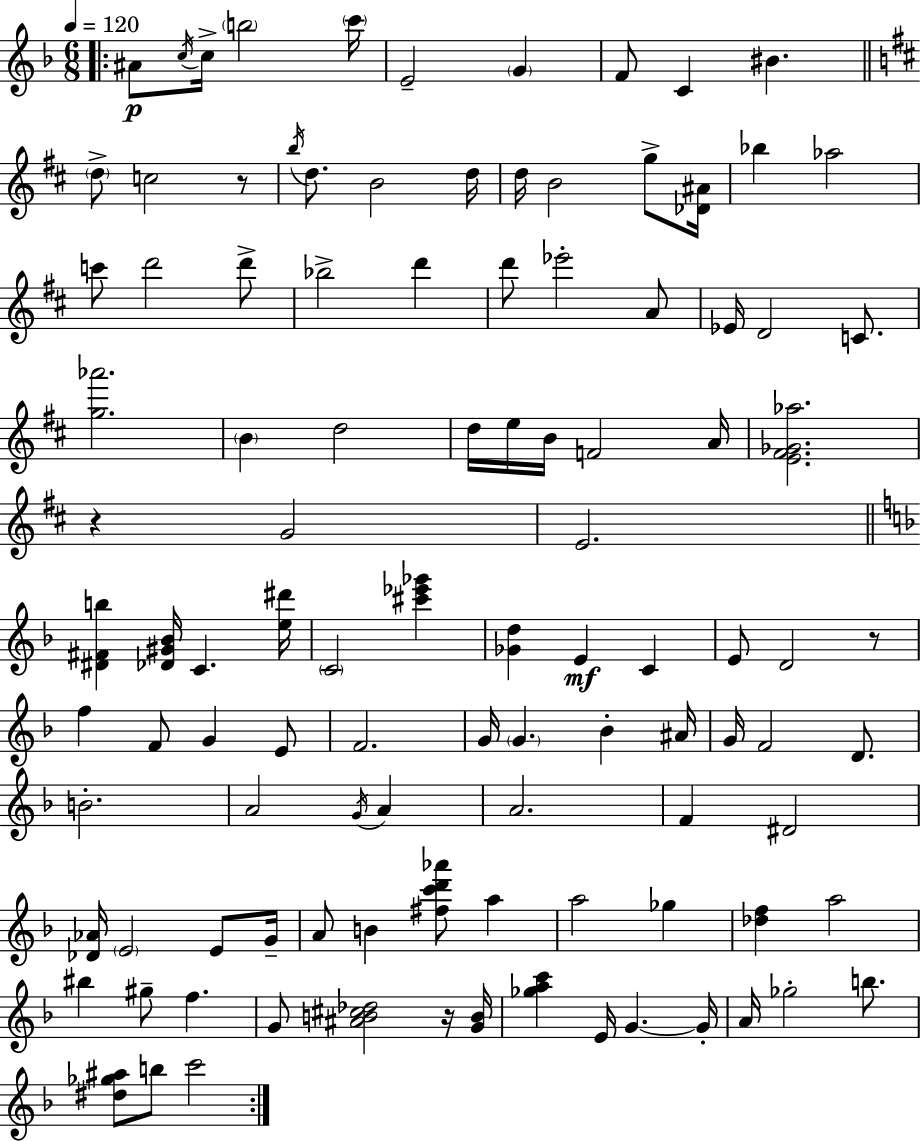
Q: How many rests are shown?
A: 4